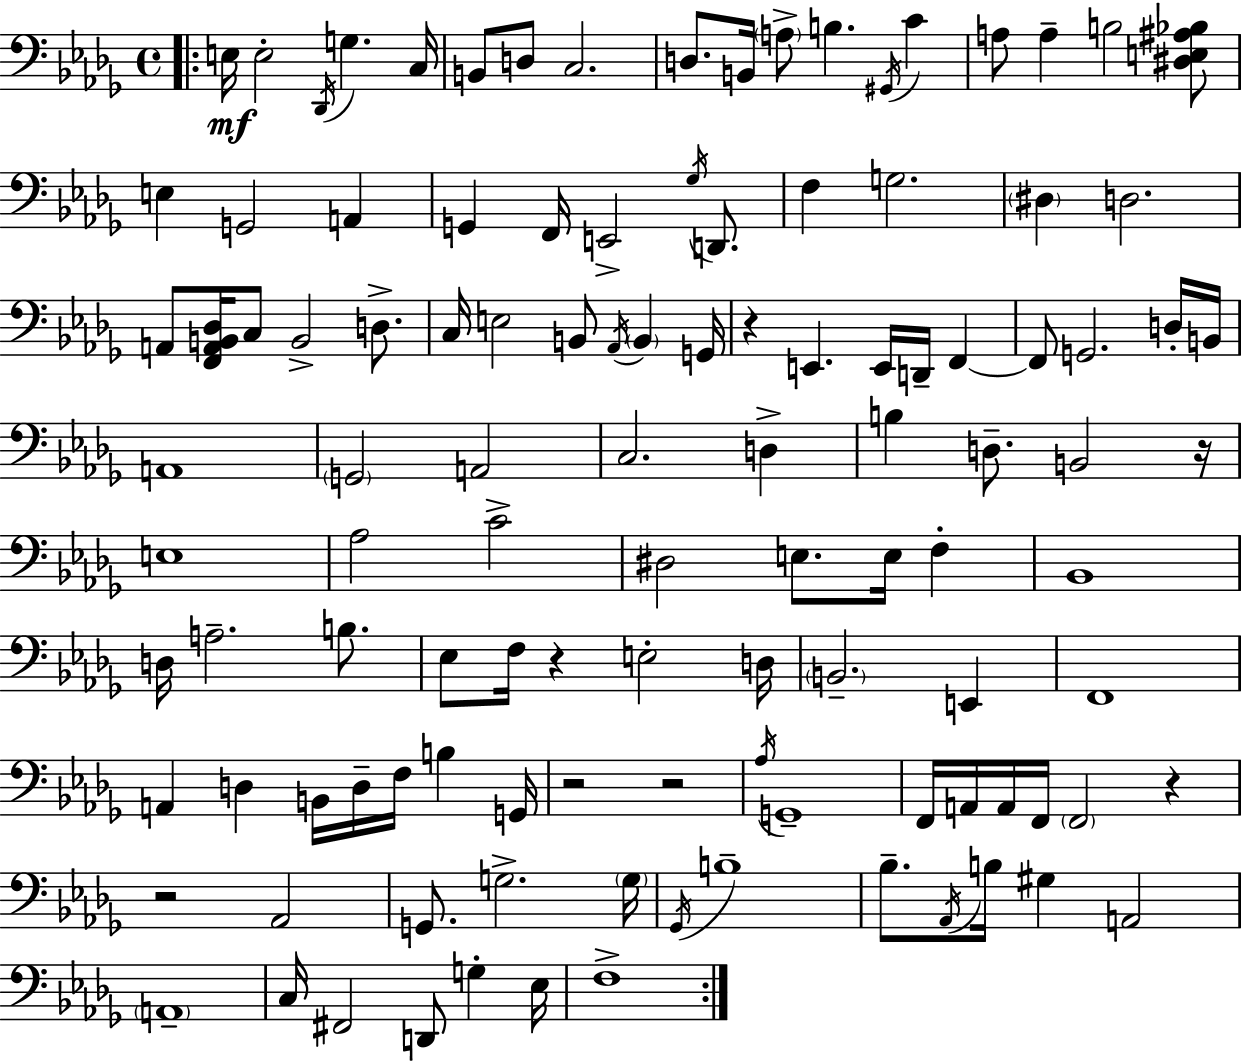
X:1
T:
M:C
L:1/8
K:Bbm clef=bass
|: !mf!=E,/2 .=E,4 {/D,,/2} =G,3 C,/2 | =B,, =D, C,6 | =D,3/2 =B,,/2 !accent!=A, =B,3 {/^G,,/2} C2 | =A, !tenuto!=A,2 =B,4 [^D,=E,^A,_B,] |
=E,2 =G,,4 =A,,2 | =G,,2 F,,/2 !accent!=E,,4 {/_G,/2} =D,,3/2 | F,2 =G,6 | ^D,2 =D,6 |
=A,, [F,,=A,,=B,,D,]/2 C, !accent!=B,,4 !accent!=D,3/2 | C,/2 =E,4 =B,, {/A,,/2} =B,,2 =G,,/2 | z2 =E,,3 =E,,/2 !tenuto!=D,,/2 F,,2- | F,, =G,,6 .=D,/2 =B,,/2 |
=A,,8 | =G,,4 =A,,4 | C,6 !accent!=D,2 | =B,2 !tenuto!=D,3/2 =B,,4 z/2 |
=E,8 | A,4 !accent!C4 | ^D,4 =E,3/2 =E,/2 .F,2 | B,,8 |
=D,/2 !tenuto!=A,6 =B,3/2 | E, F,/2 z2 .=E,4 =D,/2 | !tenuto!=B,,6 =E,,2 | F,,8 |
=A,,2 =D,2 =B,,/2 !tenuto!=D,/2 F,/2 =B,2 =G,,/2 | z4 z4 | {/A,/2} !tenuto!=G,,8 | F,,/2 =A,,/2 =A,,/2 F,,/2 F,,4 z2 |
z4 A,,4 | =G,,3/2 !accent!=G,6 =G,/2 | {/G,,/2} !tenuto!=B,8 | !tenuto!B,3/2 {/A,,/2} =B,/2 ^G,2 =A,,4 |
!tenuto!=A,,8 | C,/2 ^F,,4 =D,, .=G,2 E,/2 | !accent!F,8 :|